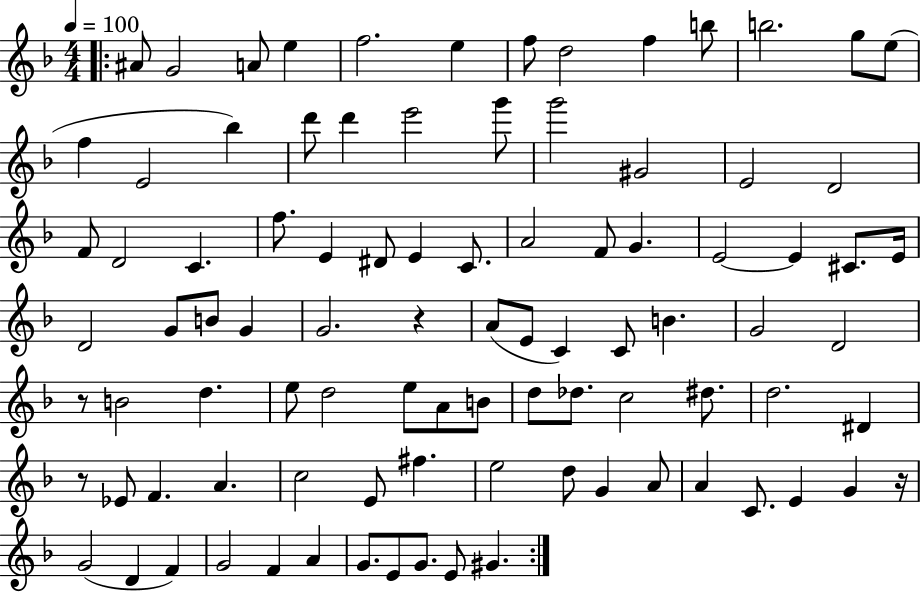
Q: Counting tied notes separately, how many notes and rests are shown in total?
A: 93